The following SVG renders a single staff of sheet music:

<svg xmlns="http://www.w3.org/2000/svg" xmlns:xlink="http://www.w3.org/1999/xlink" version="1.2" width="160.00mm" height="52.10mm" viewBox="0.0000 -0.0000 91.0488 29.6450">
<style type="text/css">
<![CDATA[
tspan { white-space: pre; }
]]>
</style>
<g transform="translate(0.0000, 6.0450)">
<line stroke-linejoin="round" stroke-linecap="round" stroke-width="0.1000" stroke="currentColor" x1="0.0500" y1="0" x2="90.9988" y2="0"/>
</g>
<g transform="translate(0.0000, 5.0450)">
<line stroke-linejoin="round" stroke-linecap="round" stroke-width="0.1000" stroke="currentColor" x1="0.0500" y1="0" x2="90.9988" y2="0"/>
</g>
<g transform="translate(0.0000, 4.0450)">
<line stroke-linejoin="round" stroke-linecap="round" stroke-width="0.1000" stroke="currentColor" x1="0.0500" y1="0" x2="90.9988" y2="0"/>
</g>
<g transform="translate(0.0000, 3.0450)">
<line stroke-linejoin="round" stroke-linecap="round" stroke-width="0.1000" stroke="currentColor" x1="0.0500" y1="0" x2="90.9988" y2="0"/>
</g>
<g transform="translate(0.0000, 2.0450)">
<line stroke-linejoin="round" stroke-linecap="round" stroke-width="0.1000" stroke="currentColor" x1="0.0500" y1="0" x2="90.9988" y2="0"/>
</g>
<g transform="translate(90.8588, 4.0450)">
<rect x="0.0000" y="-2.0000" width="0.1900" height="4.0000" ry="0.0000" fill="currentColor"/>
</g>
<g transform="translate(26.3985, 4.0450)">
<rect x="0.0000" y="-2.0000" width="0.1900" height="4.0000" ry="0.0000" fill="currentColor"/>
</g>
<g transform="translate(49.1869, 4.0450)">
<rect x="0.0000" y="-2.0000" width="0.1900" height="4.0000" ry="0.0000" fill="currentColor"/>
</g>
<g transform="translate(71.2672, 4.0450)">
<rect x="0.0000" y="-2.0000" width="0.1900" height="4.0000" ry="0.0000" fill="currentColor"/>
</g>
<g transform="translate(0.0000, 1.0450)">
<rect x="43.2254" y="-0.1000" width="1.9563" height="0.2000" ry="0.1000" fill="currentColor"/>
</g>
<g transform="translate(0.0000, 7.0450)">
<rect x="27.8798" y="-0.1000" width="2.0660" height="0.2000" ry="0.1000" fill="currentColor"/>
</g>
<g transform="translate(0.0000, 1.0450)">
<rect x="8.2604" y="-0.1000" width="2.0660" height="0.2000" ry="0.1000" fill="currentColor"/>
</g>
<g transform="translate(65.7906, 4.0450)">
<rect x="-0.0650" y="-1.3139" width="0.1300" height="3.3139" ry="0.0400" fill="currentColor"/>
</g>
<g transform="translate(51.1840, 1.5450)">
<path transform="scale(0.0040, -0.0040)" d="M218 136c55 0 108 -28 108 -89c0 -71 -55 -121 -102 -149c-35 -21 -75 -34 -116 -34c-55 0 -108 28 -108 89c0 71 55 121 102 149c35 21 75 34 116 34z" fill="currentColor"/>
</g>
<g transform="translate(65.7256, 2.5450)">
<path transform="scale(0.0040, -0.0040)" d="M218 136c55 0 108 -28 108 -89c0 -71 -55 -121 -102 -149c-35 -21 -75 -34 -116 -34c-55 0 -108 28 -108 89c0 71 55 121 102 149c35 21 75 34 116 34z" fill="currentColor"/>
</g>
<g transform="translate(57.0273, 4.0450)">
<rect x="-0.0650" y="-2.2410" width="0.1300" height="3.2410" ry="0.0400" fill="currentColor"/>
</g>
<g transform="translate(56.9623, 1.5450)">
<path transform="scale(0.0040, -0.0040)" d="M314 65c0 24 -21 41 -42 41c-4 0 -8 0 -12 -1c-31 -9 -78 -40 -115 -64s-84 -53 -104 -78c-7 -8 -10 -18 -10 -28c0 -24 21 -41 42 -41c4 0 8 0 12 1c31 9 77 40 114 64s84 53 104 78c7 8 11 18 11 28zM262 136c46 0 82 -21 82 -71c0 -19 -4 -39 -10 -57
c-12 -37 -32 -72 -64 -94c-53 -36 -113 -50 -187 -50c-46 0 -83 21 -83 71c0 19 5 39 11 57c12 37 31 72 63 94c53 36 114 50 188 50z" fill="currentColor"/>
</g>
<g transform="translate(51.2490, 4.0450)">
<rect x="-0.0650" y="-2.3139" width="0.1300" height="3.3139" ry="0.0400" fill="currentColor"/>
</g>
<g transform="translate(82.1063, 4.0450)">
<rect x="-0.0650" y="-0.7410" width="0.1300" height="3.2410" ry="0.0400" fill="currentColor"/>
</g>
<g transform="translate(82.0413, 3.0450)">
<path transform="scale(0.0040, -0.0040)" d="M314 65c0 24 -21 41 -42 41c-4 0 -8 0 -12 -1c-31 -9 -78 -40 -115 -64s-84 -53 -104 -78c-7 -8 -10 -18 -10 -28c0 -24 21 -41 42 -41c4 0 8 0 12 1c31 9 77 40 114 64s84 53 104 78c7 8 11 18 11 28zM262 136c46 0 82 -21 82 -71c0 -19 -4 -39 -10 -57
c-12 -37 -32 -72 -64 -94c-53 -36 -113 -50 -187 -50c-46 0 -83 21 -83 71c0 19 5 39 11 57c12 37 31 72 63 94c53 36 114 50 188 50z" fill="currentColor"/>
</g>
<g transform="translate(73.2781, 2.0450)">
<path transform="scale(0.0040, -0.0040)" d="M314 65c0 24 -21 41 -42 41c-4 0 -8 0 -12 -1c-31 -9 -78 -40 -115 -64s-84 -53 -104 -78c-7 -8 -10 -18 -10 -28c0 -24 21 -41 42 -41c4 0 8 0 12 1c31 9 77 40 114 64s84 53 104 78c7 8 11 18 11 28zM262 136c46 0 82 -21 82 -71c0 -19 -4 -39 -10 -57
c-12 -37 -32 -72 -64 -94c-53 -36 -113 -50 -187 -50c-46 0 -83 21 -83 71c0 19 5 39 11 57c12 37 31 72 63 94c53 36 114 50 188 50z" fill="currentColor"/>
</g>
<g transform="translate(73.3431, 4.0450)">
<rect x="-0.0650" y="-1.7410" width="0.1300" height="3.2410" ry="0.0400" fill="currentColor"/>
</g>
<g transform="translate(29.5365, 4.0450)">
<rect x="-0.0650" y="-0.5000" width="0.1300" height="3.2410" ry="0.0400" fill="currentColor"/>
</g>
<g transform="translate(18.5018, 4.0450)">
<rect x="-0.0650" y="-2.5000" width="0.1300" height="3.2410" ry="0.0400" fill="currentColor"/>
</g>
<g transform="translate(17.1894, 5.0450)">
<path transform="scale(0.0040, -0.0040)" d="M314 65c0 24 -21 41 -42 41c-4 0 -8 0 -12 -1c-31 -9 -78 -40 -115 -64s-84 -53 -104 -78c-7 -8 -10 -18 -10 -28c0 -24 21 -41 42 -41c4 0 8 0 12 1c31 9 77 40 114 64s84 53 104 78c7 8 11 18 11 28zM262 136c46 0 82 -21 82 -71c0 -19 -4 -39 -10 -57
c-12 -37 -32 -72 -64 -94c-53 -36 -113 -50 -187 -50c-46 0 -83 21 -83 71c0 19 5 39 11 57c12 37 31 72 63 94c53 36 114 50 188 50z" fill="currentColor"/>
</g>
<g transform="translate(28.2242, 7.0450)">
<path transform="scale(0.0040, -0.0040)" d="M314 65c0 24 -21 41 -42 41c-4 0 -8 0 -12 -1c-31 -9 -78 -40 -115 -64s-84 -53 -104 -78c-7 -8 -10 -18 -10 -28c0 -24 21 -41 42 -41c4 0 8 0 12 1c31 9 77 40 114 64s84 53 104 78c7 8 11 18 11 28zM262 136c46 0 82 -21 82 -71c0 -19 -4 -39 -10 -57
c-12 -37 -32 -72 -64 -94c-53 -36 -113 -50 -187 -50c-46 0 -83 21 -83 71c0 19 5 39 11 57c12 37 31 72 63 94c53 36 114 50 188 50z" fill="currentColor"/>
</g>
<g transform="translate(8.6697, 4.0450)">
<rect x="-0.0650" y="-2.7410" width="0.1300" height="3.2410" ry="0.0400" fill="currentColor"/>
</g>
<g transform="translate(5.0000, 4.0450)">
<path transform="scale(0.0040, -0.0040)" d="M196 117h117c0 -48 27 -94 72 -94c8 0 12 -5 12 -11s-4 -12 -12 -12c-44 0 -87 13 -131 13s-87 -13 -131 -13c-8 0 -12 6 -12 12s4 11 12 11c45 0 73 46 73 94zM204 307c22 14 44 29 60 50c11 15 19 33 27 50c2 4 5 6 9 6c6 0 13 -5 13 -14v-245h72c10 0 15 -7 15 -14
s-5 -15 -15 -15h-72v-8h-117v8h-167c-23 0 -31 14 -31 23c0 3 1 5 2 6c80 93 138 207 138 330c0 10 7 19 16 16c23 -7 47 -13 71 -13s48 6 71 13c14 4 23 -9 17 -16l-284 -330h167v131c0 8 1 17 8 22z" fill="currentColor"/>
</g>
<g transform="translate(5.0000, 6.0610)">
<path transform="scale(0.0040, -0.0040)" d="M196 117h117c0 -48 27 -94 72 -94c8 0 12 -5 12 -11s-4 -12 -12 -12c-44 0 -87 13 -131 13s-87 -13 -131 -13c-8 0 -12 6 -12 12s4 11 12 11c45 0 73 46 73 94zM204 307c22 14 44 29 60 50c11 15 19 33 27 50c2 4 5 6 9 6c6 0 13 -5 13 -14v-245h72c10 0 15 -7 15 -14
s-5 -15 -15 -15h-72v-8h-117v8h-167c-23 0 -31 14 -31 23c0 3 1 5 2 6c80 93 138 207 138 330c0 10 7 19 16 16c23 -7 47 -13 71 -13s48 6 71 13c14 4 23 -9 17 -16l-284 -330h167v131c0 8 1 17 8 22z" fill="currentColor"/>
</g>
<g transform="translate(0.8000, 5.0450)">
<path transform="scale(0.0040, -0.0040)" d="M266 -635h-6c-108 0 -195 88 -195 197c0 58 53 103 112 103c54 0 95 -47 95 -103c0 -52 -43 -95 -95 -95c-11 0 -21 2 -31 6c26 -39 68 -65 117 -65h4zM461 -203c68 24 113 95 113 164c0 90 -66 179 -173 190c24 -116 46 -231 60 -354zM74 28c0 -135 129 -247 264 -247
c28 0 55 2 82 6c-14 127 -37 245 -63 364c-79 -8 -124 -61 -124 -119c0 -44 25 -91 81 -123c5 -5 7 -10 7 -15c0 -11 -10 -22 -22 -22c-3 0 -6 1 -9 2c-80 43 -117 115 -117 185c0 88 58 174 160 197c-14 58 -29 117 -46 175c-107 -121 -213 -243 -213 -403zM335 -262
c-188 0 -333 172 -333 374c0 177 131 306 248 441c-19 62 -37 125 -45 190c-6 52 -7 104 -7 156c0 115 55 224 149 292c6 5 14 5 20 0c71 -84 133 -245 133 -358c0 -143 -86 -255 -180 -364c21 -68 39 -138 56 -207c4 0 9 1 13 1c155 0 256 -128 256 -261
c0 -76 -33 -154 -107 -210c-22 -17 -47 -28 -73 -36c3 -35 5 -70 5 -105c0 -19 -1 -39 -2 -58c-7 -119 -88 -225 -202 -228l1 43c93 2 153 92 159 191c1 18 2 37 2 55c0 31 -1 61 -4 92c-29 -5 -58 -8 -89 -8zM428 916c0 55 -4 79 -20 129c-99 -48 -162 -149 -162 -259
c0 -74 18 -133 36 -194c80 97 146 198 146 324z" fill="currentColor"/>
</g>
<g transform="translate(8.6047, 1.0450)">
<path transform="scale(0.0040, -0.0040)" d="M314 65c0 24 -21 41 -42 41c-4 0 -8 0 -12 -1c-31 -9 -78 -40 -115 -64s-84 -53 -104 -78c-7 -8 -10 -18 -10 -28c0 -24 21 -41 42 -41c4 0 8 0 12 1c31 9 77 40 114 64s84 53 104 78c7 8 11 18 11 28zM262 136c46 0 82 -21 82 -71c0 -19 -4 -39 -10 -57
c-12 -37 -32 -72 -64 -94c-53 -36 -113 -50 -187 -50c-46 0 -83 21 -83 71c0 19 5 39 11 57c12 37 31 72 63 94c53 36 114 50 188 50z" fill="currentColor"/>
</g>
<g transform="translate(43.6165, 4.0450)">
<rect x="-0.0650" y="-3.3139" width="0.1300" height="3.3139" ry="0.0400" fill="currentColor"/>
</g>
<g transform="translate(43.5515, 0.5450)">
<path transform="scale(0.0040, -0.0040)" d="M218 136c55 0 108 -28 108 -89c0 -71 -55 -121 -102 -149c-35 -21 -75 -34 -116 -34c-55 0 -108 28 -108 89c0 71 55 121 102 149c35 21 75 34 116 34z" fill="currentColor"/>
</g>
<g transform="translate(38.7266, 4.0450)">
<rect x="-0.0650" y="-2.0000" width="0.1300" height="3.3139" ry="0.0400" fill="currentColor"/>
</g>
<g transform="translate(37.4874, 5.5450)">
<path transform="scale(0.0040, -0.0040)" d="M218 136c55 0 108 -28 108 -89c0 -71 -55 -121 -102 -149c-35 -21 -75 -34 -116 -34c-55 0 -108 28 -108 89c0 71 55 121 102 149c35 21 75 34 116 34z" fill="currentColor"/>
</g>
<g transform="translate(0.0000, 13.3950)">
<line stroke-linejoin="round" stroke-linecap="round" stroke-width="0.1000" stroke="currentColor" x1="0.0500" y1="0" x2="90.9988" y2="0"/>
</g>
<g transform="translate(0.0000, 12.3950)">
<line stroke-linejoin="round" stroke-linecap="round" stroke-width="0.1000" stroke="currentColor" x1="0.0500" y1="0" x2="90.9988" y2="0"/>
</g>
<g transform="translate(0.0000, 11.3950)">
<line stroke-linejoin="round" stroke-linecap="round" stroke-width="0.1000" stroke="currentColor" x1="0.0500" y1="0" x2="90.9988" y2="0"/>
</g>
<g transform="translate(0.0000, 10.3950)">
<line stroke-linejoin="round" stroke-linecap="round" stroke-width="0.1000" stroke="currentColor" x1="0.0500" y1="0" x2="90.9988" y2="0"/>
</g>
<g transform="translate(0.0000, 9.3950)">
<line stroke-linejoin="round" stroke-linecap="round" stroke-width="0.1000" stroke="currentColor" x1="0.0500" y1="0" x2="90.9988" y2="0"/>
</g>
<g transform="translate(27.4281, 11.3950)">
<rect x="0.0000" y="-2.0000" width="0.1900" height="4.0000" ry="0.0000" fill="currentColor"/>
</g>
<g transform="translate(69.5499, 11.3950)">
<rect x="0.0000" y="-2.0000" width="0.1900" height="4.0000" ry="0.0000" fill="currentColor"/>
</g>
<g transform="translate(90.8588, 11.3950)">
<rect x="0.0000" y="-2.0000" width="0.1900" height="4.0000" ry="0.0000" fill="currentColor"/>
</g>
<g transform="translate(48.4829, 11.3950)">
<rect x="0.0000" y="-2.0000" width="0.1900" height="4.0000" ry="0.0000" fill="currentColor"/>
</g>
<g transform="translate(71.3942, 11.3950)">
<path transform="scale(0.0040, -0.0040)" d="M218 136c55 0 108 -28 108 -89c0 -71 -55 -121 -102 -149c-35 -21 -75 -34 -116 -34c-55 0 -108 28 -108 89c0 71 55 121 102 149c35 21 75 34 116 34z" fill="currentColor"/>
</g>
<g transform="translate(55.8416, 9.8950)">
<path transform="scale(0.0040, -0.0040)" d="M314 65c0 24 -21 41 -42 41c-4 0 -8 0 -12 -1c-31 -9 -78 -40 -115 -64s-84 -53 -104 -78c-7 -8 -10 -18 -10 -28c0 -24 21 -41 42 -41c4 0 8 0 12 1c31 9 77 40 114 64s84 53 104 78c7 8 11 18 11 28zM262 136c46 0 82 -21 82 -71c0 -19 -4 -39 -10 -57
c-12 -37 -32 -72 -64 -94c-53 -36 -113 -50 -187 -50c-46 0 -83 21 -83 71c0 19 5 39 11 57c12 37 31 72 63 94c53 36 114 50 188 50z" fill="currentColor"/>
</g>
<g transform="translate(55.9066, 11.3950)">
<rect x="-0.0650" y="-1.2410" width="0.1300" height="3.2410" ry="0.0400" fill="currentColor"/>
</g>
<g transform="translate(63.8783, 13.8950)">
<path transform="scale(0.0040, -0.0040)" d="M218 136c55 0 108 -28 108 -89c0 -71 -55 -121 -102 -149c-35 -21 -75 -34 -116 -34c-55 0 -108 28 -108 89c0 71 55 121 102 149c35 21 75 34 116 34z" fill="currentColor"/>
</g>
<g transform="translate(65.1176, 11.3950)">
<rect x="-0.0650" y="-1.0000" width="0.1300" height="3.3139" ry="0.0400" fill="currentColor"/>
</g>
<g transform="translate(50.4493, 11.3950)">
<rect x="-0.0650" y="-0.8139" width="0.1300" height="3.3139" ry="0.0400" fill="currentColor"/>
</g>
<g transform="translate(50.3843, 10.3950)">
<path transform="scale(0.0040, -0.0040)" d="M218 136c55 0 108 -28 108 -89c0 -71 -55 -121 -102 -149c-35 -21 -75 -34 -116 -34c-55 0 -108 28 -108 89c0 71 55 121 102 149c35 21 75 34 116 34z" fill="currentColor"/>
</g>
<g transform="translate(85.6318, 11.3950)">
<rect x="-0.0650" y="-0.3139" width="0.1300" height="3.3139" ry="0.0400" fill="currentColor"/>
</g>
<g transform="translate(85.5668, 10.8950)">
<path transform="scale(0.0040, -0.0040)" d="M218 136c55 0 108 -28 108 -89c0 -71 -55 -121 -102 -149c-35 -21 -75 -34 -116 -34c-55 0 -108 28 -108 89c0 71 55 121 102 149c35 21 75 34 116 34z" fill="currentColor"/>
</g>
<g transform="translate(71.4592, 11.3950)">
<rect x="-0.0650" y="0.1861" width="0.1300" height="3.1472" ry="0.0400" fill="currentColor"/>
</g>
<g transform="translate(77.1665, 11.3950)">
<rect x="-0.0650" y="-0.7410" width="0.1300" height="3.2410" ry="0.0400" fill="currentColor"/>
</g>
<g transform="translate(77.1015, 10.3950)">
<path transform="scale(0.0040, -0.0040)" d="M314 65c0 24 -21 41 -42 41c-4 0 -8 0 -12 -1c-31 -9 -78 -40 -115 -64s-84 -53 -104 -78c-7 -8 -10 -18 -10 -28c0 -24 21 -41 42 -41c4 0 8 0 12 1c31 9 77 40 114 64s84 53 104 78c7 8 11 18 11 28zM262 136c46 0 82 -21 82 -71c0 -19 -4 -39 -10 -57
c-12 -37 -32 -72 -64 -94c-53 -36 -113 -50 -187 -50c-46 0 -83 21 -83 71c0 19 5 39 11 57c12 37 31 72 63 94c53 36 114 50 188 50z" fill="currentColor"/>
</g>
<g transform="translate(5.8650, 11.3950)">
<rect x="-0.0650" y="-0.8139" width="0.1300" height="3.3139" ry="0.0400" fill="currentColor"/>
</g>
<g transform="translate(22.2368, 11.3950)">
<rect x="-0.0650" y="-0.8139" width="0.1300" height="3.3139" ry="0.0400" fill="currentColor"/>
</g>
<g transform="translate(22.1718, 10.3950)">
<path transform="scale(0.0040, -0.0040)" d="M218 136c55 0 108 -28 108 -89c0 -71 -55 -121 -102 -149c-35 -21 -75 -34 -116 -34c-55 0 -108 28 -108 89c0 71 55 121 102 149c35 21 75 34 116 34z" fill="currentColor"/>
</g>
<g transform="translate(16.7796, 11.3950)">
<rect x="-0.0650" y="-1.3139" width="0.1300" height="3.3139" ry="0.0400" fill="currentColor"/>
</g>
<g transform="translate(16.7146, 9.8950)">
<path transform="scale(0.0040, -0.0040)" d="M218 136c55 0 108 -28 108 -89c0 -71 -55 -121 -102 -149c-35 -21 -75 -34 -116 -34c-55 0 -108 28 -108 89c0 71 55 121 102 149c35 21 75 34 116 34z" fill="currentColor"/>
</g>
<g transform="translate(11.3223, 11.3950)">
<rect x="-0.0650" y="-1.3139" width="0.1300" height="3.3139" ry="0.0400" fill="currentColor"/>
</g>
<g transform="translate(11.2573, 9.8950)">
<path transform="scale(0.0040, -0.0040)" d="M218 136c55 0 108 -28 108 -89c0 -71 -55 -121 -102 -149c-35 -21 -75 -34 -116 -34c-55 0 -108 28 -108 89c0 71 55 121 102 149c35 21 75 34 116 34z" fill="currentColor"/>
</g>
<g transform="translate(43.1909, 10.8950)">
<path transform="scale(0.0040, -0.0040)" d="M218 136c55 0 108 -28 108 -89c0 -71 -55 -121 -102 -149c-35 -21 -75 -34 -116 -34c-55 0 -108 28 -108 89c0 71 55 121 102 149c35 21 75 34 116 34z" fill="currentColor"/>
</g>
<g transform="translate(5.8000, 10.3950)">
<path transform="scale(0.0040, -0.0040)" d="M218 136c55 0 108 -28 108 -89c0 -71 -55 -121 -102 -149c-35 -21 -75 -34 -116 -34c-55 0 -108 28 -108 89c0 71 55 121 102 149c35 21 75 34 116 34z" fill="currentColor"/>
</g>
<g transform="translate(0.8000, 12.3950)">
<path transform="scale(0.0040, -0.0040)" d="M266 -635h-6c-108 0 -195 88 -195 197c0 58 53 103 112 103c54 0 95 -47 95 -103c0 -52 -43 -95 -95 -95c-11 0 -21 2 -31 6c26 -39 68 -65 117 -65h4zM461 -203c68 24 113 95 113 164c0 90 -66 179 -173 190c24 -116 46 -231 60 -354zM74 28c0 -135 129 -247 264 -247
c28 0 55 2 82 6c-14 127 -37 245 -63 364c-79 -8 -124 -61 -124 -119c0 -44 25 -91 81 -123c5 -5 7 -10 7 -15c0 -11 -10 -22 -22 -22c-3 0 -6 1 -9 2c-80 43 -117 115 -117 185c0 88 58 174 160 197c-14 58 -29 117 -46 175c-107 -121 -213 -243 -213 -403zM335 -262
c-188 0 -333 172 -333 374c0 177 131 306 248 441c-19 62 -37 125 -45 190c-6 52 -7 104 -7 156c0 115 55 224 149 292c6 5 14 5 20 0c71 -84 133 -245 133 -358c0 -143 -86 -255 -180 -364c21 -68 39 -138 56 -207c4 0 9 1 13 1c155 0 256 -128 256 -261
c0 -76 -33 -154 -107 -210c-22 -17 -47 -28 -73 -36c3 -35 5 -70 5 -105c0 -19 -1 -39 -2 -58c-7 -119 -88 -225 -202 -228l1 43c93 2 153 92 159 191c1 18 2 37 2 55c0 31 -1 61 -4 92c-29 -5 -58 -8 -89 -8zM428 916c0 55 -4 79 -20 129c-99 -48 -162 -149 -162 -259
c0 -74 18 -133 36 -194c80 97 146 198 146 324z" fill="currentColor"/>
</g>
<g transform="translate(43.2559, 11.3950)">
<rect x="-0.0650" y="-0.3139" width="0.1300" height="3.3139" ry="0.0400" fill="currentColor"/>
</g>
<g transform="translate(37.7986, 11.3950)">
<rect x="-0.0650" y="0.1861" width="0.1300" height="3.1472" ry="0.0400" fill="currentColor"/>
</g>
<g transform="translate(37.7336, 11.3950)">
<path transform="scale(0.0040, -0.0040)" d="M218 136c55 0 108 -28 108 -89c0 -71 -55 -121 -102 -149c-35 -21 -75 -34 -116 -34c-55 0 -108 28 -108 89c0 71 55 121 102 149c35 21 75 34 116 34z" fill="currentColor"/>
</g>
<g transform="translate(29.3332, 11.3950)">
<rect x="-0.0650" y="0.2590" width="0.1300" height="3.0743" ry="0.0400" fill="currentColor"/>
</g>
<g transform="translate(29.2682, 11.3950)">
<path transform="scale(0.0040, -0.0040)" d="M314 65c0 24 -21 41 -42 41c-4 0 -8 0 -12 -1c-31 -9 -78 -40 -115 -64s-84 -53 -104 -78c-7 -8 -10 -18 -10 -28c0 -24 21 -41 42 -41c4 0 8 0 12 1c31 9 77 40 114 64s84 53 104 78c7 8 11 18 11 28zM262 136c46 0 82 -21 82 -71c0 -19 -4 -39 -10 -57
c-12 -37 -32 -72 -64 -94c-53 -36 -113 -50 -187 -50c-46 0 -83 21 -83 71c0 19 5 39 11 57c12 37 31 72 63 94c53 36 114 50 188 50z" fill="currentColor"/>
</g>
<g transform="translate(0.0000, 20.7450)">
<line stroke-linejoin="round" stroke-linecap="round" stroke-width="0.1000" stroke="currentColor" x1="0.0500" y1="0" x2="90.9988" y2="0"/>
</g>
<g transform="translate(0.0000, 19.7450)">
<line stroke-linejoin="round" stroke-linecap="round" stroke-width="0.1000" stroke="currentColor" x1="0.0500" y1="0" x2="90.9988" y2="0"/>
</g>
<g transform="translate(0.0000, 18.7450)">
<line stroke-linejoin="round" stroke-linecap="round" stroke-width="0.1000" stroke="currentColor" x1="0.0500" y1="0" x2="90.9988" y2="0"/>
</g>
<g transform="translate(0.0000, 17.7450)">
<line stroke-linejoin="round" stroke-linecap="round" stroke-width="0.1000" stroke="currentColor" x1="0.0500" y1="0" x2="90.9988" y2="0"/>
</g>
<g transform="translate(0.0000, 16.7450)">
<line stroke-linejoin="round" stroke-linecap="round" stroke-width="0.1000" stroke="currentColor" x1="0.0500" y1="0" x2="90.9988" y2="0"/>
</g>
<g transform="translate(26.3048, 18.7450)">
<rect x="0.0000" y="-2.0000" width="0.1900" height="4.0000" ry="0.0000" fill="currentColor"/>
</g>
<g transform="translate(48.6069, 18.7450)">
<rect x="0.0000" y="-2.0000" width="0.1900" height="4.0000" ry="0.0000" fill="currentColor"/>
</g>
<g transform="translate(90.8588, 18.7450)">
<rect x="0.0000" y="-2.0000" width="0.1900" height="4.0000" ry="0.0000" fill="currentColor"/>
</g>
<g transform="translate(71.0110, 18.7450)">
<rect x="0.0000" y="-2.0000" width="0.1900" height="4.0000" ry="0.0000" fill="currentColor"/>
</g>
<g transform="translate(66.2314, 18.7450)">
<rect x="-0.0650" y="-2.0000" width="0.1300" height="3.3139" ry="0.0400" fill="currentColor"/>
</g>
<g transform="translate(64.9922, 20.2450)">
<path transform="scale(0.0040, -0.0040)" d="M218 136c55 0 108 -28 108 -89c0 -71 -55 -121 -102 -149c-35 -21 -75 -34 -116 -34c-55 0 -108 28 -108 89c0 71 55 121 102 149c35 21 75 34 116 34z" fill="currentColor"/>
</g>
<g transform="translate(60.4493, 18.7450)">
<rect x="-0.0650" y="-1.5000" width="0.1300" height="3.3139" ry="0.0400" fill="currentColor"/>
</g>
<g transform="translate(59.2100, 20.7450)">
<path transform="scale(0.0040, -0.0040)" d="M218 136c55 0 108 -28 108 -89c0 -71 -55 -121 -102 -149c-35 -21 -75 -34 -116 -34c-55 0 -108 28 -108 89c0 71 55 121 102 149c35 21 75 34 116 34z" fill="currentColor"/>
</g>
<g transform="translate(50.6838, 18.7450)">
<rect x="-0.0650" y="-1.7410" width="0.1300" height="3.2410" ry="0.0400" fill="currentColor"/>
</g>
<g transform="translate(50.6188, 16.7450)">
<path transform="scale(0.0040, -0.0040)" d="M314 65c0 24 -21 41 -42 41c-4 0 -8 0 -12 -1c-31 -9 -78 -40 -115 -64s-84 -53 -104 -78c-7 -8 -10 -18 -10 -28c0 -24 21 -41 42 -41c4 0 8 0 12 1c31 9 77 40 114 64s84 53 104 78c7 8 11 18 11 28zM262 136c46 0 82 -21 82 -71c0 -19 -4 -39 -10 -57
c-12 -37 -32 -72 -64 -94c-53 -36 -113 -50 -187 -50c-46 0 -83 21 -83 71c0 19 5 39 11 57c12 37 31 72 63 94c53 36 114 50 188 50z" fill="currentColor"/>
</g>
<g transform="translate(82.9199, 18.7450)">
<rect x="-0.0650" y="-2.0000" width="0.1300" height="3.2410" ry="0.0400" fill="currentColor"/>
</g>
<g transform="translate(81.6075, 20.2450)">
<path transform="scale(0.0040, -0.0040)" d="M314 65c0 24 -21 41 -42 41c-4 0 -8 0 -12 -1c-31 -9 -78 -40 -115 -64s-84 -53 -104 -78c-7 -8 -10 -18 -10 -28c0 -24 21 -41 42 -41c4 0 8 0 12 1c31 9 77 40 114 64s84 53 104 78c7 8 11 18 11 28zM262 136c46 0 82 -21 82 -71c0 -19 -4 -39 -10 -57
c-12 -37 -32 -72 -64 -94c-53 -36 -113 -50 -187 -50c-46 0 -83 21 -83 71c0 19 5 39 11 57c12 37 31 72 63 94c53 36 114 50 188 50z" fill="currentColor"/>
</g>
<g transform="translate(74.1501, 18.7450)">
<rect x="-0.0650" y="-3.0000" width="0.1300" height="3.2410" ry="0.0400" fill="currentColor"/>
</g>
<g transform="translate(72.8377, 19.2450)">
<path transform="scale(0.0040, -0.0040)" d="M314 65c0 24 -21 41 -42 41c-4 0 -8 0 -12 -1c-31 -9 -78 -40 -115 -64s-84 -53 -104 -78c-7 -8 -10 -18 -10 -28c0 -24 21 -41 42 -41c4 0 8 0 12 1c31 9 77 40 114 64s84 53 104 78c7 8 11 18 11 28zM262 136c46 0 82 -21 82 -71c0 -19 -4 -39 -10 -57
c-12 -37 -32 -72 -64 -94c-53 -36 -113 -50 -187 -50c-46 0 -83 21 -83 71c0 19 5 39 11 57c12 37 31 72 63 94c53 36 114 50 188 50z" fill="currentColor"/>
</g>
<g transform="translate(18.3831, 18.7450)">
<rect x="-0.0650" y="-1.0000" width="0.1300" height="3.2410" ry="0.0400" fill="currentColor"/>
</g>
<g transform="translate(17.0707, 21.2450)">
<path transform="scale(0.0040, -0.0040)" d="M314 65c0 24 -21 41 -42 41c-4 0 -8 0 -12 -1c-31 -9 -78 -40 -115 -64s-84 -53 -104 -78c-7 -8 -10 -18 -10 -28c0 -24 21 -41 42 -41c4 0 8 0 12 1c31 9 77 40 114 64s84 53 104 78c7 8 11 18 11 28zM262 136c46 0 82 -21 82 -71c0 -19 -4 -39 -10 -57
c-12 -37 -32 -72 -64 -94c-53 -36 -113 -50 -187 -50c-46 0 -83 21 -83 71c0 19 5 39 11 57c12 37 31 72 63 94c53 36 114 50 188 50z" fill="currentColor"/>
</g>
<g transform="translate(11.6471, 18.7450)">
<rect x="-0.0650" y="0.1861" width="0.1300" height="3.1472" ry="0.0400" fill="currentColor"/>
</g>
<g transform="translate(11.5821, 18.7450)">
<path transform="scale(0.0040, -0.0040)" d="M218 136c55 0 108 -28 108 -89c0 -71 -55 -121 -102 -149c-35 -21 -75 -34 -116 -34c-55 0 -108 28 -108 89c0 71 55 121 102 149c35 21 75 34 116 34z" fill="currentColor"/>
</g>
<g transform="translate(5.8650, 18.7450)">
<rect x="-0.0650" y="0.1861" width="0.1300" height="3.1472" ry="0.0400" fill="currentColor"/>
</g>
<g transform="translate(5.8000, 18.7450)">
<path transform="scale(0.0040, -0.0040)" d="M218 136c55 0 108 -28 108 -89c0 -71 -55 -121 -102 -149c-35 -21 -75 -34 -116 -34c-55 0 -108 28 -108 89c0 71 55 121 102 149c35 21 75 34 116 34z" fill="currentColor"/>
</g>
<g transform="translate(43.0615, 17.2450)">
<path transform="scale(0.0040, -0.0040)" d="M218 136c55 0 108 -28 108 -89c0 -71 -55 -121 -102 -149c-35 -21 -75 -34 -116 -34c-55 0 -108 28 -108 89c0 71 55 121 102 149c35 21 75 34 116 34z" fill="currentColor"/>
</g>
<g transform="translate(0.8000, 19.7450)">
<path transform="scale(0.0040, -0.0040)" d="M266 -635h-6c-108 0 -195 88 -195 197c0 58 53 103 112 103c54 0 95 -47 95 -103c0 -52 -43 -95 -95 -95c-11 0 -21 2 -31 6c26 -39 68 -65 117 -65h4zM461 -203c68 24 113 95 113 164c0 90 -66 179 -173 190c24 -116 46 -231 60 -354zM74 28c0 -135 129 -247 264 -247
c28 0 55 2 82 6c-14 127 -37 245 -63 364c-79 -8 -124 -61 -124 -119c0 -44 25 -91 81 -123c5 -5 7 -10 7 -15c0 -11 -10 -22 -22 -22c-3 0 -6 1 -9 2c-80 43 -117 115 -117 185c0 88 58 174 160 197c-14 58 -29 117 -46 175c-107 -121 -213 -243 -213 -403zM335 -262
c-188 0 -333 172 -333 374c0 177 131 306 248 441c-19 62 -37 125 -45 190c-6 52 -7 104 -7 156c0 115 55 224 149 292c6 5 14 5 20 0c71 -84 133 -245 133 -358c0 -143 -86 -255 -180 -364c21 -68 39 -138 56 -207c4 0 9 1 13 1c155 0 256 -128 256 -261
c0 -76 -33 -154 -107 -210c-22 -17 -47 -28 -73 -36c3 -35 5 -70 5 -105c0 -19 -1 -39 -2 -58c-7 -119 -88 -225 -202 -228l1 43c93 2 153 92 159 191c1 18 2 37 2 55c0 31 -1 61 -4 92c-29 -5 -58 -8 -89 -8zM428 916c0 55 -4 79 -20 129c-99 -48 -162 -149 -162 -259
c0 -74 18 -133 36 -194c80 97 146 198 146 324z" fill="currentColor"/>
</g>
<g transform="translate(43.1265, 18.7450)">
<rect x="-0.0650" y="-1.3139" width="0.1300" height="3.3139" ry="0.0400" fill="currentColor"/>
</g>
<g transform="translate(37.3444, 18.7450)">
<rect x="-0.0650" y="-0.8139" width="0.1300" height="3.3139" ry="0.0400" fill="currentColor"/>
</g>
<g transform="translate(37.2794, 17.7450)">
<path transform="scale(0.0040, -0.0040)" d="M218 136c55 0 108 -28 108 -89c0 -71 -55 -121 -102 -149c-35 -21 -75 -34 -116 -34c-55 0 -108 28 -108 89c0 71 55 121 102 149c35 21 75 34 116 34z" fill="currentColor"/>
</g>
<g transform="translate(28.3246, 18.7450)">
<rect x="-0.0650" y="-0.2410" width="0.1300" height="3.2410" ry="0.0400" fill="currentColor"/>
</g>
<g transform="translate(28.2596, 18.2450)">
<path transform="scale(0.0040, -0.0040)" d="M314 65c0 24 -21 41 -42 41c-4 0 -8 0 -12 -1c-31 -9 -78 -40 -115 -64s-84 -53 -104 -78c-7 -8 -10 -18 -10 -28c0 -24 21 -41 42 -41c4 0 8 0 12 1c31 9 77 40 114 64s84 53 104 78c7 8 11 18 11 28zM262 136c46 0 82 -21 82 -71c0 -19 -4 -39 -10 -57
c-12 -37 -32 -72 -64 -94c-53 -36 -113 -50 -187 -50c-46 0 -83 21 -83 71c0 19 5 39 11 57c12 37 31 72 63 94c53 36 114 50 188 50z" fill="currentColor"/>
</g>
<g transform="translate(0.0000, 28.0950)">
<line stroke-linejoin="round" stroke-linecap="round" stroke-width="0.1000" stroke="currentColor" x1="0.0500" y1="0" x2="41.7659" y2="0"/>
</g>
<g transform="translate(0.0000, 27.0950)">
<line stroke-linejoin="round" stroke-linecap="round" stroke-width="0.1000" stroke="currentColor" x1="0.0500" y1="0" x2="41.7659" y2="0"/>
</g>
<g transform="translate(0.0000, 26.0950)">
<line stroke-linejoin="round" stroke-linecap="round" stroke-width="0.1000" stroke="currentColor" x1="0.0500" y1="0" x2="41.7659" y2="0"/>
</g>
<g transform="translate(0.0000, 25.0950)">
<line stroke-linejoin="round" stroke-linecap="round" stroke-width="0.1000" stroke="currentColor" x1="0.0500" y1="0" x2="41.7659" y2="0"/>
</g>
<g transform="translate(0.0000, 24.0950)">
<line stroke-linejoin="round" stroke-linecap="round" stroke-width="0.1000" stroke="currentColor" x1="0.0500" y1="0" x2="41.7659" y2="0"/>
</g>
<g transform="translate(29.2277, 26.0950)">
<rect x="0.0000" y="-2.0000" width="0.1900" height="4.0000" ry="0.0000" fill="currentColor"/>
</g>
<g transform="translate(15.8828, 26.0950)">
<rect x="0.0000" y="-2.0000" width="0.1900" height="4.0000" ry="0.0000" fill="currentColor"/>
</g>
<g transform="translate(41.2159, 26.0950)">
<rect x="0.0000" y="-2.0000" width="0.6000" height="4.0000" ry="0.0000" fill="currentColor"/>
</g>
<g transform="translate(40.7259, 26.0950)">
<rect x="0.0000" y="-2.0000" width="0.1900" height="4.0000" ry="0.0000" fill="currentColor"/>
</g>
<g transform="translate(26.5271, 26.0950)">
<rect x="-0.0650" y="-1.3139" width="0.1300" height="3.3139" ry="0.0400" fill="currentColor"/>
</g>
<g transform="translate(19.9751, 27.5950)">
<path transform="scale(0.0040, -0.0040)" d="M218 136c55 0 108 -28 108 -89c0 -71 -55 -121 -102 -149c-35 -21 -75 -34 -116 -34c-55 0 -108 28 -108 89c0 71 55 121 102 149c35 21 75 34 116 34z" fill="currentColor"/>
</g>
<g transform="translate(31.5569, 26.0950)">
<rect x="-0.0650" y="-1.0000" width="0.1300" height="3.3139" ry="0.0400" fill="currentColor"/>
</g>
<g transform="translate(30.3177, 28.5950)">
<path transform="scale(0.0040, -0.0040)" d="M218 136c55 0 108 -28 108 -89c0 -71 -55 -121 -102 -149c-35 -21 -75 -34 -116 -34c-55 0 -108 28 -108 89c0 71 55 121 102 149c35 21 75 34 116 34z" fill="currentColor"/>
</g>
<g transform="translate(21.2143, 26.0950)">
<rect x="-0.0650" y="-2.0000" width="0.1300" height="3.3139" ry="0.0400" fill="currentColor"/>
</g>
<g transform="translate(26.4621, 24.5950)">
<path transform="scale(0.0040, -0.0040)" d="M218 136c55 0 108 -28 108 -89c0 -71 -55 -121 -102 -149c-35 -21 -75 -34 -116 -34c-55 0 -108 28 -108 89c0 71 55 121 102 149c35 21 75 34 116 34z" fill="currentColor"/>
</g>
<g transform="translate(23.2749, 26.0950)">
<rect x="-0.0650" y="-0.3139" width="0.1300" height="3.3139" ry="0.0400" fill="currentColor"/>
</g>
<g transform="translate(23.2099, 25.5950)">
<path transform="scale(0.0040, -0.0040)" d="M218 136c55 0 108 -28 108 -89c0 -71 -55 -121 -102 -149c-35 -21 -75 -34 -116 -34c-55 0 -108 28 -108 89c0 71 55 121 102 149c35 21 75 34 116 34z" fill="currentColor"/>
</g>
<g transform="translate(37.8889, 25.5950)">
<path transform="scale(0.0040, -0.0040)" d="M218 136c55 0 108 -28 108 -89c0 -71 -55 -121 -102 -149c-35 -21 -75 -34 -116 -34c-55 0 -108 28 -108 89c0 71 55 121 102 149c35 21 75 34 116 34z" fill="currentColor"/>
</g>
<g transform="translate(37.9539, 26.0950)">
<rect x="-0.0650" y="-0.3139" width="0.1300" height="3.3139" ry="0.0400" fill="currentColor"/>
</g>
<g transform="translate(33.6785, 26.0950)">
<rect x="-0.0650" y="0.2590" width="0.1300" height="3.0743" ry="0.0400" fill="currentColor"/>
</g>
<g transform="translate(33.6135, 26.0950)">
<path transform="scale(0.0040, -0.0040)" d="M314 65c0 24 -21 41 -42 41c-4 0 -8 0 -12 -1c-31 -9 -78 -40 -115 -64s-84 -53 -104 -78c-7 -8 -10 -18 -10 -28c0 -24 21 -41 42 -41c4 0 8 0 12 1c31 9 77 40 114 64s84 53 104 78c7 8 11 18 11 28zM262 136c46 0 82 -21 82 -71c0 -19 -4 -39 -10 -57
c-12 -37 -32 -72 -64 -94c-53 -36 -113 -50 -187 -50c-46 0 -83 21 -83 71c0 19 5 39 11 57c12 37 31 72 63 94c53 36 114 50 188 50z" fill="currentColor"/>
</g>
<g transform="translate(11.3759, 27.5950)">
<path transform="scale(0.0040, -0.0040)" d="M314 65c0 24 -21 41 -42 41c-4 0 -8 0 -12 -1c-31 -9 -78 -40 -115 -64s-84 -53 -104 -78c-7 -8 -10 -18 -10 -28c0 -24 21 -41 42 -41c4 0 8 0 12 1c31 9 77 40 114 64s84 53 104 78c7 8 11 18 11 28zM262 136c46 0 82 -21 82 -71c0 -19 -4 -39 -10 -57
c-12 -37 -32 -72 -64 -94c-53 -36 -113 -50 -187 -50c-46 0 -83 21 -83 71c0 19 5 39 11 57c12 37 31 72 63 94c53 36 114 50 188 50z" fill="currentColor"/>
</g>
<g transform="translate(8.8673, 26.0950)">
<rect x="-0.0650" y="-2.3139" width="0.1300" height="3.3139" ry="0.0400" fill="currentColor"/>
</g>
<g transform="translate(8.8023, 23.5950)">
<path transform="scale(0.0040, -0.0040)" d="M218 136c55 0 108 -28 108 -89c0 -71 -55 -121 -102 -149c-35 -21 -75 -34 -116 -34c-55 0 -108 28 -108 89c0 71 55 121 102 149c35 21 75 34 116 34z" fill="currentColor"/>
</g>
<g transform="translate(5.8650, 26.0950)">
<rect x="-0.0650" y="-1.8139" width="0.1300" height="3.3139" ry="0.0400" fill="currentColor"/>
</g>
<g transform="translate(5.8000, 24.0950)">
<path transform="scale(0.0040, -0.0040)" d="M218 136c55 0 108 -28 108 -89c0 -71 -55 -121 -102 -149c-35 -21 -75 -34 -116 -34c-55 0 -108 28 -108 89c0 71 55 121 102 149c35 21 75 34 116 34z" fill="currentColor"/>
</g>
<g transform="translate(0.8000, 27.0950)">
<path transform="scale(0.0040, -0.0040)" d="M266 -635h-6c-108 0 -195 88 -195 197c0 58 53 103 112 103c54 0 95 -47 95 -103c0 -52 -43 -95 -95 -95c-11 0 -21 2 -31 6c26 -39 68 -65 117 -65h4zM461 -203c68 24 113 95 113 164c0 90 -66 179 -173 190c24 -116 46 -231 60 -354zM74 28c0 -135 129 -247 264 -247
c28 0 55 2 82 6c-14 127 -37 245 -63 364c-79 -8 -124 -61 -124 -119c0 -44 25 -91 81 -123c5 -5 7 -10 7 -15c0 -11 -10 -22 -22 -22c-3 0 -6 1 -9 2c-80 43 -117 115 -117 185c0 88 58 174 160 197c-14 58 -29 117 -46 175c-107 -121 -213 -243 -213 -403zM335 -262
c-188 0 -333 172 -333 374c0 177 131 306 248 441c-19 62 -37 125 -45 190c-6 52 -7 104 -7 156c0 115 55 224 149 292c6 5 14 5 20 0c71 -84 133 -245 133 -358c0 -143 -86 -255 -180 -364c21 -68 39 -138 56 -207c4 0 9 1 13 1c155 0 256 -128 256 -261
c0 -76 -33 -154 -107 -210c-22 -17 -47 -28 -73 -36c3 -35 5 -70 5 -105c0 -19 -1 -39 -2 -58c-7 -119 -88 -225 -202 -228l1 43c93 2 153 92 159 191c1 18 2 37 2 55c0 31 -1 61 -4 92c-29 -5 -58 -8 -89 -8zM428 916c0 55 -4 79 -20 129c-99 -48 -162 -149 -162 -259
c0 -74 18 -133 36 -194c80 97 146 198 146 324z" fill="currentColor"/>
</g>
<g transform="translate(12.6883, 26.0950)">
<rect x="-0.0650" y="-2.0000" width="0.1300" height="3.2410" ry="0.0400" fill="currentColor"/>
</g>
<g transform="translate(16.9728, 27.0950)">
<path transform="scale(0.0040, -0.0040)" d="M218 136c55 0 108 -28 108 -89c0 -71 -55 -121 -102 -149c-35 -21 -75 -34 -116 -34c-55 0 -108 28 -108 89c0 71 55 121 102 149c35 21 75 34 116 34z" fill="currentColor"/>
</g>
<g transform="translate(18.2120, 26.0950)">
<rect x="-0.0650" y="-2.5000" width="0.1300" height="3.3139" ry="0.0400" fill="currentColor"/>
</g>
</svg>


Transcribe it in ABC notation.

X:1
T:
M:4/4
L:1/8
K:C
a4 G4 | C4 F2 b2 | g2 g4 e2 | f4 d4 |
d2 e2 e2 d2 | B4 B2 c2 | d2 e4 D2 | B2 d4 c2 |
B2 B2 D4 | c4 d2 e2 | f4 E2 F2 | A4 F4 |
f2 g2 F4 | G2 F2 c2 e2 | D2 B4 c2 |]